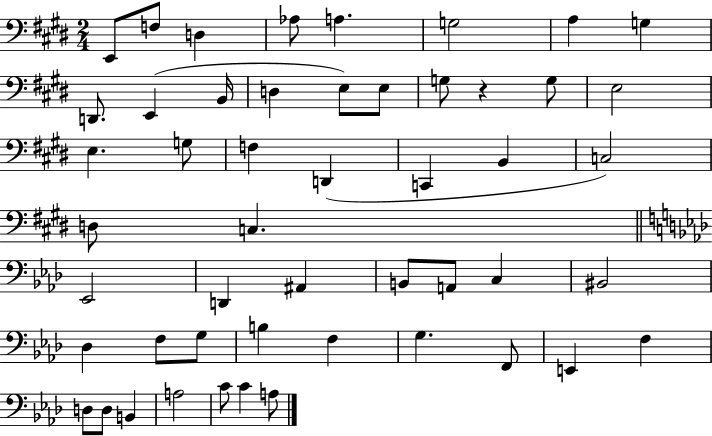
{
  \clef bass
  \numericTimeSignature
  \time 2/4
  \key e \major
  e,8 f8 d4 | aes8 a4. | g2 | a4 g4 | \break d,8. e,4( b,16 | d4 e8) e8 | g8 r4 g8 | e2 | \break e4. g8 | f4 d,4( | c,4 b,4 | c2) | \break d8 c4. | \bar "||" \break \key aes \major ees,2 | d,4 ais,4 | b,8 a,8 c4 | bis,2 | \break des4 f8 g8 | b4 f4 | g4. f,8 | e,4 f4 | \break d8 d8 b,4 | a2 | c'8 c'4 a8 | \bar "|."
}